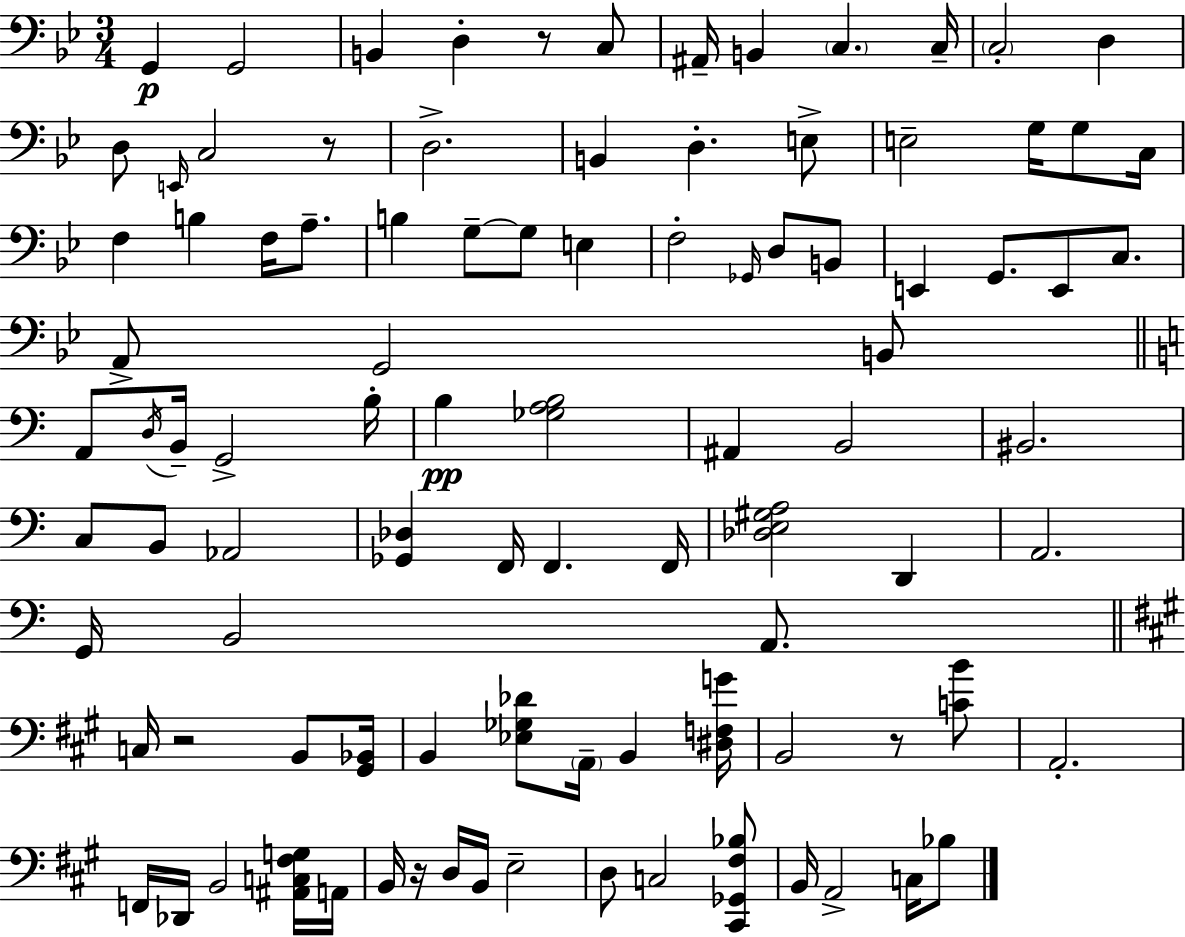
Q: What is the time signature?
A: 3/4